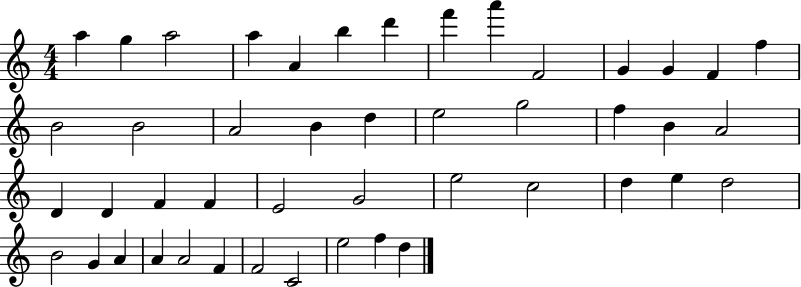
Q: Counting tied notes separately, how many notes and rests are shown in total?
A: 46